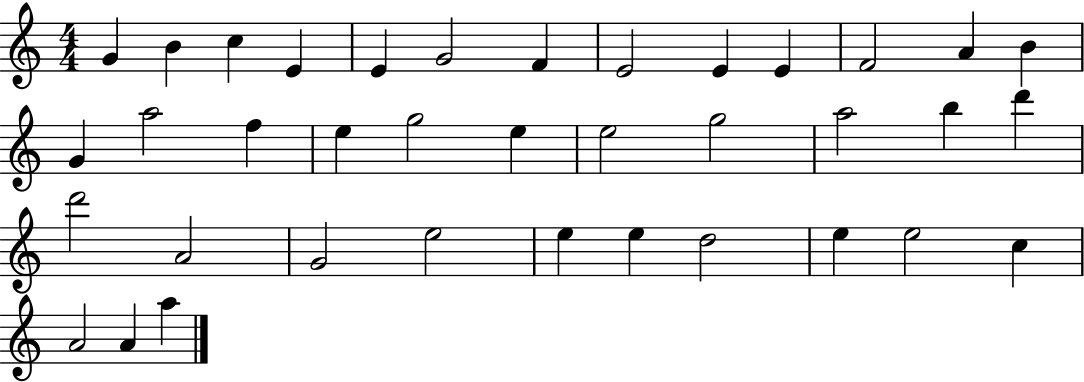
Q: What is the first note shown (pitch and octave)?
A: G4